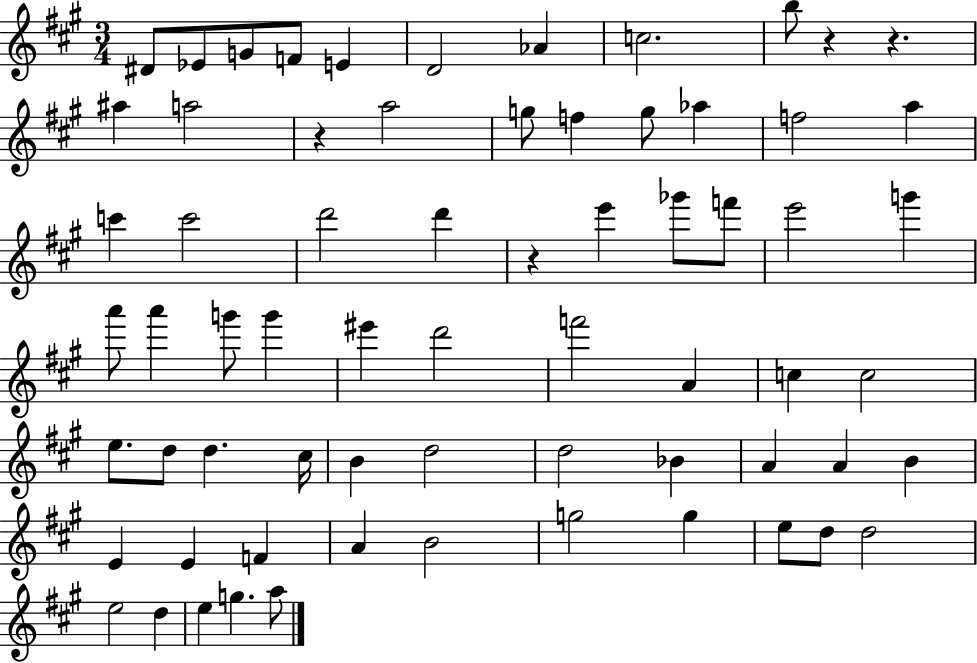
X:1
T:
M:3/4
L:1/8
K:A
^D _E =G =F =E2 | D4 _A2 | =c6 | b z2 z3 |
^a2 =a4 | z2 a4 | =g =f2 =g _a2 | =f4 a2 |
=c'2 =c'4 | d'4 d'2 | z2 e'2 _g' =f' | e'4 =g'2 |
a' a'2 =g' =g'2 | ^e'2 d'4 | =f'4 A2 | =c2 =c4 |
e3/2 d d3 c/2 | B2 d4 | d4 _B2 | A2 A2 B2 |
E2 E2 =F2 | A2 B4 | =g4 =g2 | e d d4 |
e4 d2 | e2 =g3 a |]